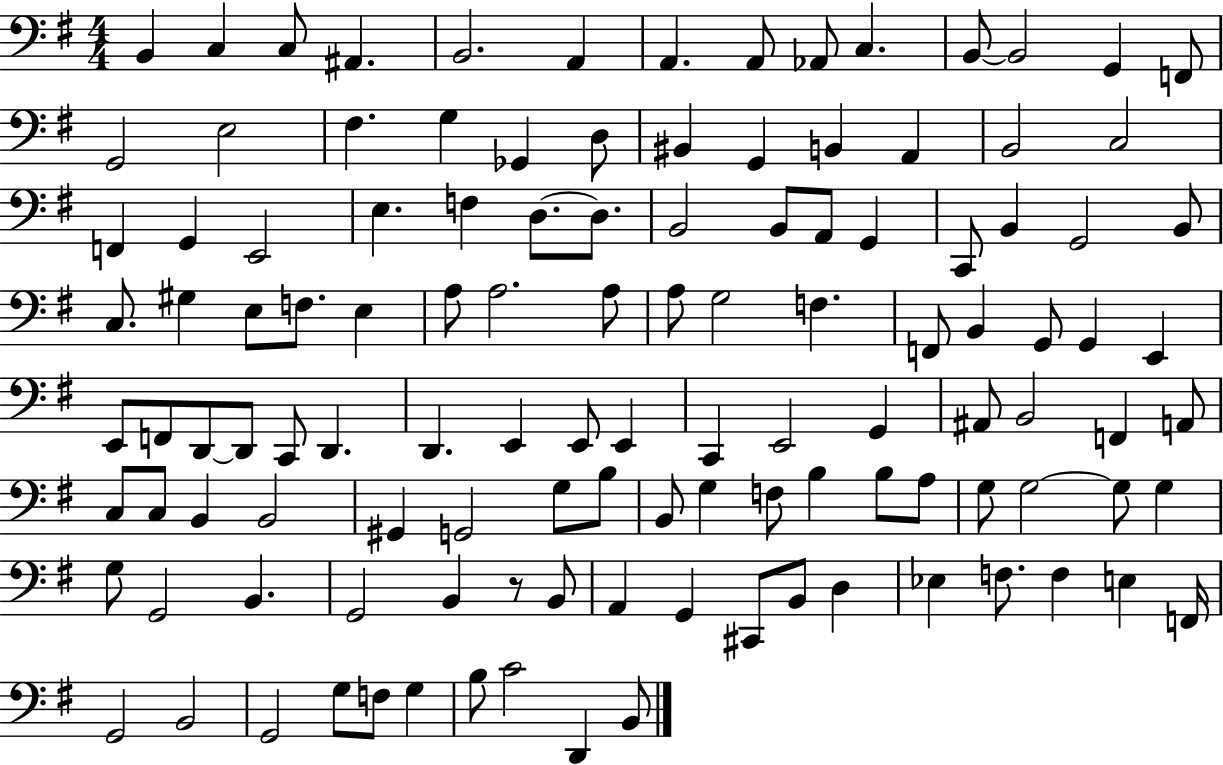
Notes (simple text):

B2/q C3/q C3/e A#2/q. B2/h. A2/q A2/q. A2/e Ab2/e C3/q. B2/e B2/h G2/q F2/e G2/h E3/h F#3/q. G3/q Gb2/q D3/e B#2/q G2/q B2/q A2/q B2/h C3/h F2/q G2/q E2/h E3/q. F3/q D3/e. D3/e. B2/h B2/e A2/e G2/q C2/e B2/q G2/h B2/e C3/e. G#3/q E3/e F3/e. E3/q A3/e A3/h. A3/e A3/e G3/h F3/q. F2/e B2/q G2/e G2/q E2/q E2/e F2/e D2/e D2/e C2/e D2/q. D2/q. E2/q E2/e E2/q C2/q E2/h G2/q A#2/e B2/h F2/q A2/e C3/e C3/e B2/q B2/h G#2/q G2/h G3/e B3/e B2/e G3/q F3/e B3/q B3/e A3/e G3/e G3/h G3/e G3/q G3/e G2/h B2/q. G2/h B2/q R/e B2/e A2/q G2/q C#2/e B2/e D3/q Eb3/q F3/e. F3/q E3/q F2/s G2/h B2/h G2/h G3/e F3/e G3/q B3/e C4/h D2/q B2/e